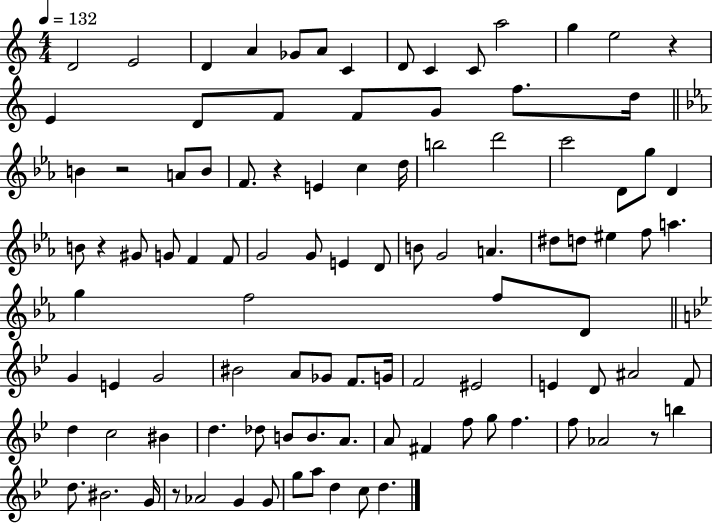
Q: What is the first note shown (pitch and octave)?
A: D4